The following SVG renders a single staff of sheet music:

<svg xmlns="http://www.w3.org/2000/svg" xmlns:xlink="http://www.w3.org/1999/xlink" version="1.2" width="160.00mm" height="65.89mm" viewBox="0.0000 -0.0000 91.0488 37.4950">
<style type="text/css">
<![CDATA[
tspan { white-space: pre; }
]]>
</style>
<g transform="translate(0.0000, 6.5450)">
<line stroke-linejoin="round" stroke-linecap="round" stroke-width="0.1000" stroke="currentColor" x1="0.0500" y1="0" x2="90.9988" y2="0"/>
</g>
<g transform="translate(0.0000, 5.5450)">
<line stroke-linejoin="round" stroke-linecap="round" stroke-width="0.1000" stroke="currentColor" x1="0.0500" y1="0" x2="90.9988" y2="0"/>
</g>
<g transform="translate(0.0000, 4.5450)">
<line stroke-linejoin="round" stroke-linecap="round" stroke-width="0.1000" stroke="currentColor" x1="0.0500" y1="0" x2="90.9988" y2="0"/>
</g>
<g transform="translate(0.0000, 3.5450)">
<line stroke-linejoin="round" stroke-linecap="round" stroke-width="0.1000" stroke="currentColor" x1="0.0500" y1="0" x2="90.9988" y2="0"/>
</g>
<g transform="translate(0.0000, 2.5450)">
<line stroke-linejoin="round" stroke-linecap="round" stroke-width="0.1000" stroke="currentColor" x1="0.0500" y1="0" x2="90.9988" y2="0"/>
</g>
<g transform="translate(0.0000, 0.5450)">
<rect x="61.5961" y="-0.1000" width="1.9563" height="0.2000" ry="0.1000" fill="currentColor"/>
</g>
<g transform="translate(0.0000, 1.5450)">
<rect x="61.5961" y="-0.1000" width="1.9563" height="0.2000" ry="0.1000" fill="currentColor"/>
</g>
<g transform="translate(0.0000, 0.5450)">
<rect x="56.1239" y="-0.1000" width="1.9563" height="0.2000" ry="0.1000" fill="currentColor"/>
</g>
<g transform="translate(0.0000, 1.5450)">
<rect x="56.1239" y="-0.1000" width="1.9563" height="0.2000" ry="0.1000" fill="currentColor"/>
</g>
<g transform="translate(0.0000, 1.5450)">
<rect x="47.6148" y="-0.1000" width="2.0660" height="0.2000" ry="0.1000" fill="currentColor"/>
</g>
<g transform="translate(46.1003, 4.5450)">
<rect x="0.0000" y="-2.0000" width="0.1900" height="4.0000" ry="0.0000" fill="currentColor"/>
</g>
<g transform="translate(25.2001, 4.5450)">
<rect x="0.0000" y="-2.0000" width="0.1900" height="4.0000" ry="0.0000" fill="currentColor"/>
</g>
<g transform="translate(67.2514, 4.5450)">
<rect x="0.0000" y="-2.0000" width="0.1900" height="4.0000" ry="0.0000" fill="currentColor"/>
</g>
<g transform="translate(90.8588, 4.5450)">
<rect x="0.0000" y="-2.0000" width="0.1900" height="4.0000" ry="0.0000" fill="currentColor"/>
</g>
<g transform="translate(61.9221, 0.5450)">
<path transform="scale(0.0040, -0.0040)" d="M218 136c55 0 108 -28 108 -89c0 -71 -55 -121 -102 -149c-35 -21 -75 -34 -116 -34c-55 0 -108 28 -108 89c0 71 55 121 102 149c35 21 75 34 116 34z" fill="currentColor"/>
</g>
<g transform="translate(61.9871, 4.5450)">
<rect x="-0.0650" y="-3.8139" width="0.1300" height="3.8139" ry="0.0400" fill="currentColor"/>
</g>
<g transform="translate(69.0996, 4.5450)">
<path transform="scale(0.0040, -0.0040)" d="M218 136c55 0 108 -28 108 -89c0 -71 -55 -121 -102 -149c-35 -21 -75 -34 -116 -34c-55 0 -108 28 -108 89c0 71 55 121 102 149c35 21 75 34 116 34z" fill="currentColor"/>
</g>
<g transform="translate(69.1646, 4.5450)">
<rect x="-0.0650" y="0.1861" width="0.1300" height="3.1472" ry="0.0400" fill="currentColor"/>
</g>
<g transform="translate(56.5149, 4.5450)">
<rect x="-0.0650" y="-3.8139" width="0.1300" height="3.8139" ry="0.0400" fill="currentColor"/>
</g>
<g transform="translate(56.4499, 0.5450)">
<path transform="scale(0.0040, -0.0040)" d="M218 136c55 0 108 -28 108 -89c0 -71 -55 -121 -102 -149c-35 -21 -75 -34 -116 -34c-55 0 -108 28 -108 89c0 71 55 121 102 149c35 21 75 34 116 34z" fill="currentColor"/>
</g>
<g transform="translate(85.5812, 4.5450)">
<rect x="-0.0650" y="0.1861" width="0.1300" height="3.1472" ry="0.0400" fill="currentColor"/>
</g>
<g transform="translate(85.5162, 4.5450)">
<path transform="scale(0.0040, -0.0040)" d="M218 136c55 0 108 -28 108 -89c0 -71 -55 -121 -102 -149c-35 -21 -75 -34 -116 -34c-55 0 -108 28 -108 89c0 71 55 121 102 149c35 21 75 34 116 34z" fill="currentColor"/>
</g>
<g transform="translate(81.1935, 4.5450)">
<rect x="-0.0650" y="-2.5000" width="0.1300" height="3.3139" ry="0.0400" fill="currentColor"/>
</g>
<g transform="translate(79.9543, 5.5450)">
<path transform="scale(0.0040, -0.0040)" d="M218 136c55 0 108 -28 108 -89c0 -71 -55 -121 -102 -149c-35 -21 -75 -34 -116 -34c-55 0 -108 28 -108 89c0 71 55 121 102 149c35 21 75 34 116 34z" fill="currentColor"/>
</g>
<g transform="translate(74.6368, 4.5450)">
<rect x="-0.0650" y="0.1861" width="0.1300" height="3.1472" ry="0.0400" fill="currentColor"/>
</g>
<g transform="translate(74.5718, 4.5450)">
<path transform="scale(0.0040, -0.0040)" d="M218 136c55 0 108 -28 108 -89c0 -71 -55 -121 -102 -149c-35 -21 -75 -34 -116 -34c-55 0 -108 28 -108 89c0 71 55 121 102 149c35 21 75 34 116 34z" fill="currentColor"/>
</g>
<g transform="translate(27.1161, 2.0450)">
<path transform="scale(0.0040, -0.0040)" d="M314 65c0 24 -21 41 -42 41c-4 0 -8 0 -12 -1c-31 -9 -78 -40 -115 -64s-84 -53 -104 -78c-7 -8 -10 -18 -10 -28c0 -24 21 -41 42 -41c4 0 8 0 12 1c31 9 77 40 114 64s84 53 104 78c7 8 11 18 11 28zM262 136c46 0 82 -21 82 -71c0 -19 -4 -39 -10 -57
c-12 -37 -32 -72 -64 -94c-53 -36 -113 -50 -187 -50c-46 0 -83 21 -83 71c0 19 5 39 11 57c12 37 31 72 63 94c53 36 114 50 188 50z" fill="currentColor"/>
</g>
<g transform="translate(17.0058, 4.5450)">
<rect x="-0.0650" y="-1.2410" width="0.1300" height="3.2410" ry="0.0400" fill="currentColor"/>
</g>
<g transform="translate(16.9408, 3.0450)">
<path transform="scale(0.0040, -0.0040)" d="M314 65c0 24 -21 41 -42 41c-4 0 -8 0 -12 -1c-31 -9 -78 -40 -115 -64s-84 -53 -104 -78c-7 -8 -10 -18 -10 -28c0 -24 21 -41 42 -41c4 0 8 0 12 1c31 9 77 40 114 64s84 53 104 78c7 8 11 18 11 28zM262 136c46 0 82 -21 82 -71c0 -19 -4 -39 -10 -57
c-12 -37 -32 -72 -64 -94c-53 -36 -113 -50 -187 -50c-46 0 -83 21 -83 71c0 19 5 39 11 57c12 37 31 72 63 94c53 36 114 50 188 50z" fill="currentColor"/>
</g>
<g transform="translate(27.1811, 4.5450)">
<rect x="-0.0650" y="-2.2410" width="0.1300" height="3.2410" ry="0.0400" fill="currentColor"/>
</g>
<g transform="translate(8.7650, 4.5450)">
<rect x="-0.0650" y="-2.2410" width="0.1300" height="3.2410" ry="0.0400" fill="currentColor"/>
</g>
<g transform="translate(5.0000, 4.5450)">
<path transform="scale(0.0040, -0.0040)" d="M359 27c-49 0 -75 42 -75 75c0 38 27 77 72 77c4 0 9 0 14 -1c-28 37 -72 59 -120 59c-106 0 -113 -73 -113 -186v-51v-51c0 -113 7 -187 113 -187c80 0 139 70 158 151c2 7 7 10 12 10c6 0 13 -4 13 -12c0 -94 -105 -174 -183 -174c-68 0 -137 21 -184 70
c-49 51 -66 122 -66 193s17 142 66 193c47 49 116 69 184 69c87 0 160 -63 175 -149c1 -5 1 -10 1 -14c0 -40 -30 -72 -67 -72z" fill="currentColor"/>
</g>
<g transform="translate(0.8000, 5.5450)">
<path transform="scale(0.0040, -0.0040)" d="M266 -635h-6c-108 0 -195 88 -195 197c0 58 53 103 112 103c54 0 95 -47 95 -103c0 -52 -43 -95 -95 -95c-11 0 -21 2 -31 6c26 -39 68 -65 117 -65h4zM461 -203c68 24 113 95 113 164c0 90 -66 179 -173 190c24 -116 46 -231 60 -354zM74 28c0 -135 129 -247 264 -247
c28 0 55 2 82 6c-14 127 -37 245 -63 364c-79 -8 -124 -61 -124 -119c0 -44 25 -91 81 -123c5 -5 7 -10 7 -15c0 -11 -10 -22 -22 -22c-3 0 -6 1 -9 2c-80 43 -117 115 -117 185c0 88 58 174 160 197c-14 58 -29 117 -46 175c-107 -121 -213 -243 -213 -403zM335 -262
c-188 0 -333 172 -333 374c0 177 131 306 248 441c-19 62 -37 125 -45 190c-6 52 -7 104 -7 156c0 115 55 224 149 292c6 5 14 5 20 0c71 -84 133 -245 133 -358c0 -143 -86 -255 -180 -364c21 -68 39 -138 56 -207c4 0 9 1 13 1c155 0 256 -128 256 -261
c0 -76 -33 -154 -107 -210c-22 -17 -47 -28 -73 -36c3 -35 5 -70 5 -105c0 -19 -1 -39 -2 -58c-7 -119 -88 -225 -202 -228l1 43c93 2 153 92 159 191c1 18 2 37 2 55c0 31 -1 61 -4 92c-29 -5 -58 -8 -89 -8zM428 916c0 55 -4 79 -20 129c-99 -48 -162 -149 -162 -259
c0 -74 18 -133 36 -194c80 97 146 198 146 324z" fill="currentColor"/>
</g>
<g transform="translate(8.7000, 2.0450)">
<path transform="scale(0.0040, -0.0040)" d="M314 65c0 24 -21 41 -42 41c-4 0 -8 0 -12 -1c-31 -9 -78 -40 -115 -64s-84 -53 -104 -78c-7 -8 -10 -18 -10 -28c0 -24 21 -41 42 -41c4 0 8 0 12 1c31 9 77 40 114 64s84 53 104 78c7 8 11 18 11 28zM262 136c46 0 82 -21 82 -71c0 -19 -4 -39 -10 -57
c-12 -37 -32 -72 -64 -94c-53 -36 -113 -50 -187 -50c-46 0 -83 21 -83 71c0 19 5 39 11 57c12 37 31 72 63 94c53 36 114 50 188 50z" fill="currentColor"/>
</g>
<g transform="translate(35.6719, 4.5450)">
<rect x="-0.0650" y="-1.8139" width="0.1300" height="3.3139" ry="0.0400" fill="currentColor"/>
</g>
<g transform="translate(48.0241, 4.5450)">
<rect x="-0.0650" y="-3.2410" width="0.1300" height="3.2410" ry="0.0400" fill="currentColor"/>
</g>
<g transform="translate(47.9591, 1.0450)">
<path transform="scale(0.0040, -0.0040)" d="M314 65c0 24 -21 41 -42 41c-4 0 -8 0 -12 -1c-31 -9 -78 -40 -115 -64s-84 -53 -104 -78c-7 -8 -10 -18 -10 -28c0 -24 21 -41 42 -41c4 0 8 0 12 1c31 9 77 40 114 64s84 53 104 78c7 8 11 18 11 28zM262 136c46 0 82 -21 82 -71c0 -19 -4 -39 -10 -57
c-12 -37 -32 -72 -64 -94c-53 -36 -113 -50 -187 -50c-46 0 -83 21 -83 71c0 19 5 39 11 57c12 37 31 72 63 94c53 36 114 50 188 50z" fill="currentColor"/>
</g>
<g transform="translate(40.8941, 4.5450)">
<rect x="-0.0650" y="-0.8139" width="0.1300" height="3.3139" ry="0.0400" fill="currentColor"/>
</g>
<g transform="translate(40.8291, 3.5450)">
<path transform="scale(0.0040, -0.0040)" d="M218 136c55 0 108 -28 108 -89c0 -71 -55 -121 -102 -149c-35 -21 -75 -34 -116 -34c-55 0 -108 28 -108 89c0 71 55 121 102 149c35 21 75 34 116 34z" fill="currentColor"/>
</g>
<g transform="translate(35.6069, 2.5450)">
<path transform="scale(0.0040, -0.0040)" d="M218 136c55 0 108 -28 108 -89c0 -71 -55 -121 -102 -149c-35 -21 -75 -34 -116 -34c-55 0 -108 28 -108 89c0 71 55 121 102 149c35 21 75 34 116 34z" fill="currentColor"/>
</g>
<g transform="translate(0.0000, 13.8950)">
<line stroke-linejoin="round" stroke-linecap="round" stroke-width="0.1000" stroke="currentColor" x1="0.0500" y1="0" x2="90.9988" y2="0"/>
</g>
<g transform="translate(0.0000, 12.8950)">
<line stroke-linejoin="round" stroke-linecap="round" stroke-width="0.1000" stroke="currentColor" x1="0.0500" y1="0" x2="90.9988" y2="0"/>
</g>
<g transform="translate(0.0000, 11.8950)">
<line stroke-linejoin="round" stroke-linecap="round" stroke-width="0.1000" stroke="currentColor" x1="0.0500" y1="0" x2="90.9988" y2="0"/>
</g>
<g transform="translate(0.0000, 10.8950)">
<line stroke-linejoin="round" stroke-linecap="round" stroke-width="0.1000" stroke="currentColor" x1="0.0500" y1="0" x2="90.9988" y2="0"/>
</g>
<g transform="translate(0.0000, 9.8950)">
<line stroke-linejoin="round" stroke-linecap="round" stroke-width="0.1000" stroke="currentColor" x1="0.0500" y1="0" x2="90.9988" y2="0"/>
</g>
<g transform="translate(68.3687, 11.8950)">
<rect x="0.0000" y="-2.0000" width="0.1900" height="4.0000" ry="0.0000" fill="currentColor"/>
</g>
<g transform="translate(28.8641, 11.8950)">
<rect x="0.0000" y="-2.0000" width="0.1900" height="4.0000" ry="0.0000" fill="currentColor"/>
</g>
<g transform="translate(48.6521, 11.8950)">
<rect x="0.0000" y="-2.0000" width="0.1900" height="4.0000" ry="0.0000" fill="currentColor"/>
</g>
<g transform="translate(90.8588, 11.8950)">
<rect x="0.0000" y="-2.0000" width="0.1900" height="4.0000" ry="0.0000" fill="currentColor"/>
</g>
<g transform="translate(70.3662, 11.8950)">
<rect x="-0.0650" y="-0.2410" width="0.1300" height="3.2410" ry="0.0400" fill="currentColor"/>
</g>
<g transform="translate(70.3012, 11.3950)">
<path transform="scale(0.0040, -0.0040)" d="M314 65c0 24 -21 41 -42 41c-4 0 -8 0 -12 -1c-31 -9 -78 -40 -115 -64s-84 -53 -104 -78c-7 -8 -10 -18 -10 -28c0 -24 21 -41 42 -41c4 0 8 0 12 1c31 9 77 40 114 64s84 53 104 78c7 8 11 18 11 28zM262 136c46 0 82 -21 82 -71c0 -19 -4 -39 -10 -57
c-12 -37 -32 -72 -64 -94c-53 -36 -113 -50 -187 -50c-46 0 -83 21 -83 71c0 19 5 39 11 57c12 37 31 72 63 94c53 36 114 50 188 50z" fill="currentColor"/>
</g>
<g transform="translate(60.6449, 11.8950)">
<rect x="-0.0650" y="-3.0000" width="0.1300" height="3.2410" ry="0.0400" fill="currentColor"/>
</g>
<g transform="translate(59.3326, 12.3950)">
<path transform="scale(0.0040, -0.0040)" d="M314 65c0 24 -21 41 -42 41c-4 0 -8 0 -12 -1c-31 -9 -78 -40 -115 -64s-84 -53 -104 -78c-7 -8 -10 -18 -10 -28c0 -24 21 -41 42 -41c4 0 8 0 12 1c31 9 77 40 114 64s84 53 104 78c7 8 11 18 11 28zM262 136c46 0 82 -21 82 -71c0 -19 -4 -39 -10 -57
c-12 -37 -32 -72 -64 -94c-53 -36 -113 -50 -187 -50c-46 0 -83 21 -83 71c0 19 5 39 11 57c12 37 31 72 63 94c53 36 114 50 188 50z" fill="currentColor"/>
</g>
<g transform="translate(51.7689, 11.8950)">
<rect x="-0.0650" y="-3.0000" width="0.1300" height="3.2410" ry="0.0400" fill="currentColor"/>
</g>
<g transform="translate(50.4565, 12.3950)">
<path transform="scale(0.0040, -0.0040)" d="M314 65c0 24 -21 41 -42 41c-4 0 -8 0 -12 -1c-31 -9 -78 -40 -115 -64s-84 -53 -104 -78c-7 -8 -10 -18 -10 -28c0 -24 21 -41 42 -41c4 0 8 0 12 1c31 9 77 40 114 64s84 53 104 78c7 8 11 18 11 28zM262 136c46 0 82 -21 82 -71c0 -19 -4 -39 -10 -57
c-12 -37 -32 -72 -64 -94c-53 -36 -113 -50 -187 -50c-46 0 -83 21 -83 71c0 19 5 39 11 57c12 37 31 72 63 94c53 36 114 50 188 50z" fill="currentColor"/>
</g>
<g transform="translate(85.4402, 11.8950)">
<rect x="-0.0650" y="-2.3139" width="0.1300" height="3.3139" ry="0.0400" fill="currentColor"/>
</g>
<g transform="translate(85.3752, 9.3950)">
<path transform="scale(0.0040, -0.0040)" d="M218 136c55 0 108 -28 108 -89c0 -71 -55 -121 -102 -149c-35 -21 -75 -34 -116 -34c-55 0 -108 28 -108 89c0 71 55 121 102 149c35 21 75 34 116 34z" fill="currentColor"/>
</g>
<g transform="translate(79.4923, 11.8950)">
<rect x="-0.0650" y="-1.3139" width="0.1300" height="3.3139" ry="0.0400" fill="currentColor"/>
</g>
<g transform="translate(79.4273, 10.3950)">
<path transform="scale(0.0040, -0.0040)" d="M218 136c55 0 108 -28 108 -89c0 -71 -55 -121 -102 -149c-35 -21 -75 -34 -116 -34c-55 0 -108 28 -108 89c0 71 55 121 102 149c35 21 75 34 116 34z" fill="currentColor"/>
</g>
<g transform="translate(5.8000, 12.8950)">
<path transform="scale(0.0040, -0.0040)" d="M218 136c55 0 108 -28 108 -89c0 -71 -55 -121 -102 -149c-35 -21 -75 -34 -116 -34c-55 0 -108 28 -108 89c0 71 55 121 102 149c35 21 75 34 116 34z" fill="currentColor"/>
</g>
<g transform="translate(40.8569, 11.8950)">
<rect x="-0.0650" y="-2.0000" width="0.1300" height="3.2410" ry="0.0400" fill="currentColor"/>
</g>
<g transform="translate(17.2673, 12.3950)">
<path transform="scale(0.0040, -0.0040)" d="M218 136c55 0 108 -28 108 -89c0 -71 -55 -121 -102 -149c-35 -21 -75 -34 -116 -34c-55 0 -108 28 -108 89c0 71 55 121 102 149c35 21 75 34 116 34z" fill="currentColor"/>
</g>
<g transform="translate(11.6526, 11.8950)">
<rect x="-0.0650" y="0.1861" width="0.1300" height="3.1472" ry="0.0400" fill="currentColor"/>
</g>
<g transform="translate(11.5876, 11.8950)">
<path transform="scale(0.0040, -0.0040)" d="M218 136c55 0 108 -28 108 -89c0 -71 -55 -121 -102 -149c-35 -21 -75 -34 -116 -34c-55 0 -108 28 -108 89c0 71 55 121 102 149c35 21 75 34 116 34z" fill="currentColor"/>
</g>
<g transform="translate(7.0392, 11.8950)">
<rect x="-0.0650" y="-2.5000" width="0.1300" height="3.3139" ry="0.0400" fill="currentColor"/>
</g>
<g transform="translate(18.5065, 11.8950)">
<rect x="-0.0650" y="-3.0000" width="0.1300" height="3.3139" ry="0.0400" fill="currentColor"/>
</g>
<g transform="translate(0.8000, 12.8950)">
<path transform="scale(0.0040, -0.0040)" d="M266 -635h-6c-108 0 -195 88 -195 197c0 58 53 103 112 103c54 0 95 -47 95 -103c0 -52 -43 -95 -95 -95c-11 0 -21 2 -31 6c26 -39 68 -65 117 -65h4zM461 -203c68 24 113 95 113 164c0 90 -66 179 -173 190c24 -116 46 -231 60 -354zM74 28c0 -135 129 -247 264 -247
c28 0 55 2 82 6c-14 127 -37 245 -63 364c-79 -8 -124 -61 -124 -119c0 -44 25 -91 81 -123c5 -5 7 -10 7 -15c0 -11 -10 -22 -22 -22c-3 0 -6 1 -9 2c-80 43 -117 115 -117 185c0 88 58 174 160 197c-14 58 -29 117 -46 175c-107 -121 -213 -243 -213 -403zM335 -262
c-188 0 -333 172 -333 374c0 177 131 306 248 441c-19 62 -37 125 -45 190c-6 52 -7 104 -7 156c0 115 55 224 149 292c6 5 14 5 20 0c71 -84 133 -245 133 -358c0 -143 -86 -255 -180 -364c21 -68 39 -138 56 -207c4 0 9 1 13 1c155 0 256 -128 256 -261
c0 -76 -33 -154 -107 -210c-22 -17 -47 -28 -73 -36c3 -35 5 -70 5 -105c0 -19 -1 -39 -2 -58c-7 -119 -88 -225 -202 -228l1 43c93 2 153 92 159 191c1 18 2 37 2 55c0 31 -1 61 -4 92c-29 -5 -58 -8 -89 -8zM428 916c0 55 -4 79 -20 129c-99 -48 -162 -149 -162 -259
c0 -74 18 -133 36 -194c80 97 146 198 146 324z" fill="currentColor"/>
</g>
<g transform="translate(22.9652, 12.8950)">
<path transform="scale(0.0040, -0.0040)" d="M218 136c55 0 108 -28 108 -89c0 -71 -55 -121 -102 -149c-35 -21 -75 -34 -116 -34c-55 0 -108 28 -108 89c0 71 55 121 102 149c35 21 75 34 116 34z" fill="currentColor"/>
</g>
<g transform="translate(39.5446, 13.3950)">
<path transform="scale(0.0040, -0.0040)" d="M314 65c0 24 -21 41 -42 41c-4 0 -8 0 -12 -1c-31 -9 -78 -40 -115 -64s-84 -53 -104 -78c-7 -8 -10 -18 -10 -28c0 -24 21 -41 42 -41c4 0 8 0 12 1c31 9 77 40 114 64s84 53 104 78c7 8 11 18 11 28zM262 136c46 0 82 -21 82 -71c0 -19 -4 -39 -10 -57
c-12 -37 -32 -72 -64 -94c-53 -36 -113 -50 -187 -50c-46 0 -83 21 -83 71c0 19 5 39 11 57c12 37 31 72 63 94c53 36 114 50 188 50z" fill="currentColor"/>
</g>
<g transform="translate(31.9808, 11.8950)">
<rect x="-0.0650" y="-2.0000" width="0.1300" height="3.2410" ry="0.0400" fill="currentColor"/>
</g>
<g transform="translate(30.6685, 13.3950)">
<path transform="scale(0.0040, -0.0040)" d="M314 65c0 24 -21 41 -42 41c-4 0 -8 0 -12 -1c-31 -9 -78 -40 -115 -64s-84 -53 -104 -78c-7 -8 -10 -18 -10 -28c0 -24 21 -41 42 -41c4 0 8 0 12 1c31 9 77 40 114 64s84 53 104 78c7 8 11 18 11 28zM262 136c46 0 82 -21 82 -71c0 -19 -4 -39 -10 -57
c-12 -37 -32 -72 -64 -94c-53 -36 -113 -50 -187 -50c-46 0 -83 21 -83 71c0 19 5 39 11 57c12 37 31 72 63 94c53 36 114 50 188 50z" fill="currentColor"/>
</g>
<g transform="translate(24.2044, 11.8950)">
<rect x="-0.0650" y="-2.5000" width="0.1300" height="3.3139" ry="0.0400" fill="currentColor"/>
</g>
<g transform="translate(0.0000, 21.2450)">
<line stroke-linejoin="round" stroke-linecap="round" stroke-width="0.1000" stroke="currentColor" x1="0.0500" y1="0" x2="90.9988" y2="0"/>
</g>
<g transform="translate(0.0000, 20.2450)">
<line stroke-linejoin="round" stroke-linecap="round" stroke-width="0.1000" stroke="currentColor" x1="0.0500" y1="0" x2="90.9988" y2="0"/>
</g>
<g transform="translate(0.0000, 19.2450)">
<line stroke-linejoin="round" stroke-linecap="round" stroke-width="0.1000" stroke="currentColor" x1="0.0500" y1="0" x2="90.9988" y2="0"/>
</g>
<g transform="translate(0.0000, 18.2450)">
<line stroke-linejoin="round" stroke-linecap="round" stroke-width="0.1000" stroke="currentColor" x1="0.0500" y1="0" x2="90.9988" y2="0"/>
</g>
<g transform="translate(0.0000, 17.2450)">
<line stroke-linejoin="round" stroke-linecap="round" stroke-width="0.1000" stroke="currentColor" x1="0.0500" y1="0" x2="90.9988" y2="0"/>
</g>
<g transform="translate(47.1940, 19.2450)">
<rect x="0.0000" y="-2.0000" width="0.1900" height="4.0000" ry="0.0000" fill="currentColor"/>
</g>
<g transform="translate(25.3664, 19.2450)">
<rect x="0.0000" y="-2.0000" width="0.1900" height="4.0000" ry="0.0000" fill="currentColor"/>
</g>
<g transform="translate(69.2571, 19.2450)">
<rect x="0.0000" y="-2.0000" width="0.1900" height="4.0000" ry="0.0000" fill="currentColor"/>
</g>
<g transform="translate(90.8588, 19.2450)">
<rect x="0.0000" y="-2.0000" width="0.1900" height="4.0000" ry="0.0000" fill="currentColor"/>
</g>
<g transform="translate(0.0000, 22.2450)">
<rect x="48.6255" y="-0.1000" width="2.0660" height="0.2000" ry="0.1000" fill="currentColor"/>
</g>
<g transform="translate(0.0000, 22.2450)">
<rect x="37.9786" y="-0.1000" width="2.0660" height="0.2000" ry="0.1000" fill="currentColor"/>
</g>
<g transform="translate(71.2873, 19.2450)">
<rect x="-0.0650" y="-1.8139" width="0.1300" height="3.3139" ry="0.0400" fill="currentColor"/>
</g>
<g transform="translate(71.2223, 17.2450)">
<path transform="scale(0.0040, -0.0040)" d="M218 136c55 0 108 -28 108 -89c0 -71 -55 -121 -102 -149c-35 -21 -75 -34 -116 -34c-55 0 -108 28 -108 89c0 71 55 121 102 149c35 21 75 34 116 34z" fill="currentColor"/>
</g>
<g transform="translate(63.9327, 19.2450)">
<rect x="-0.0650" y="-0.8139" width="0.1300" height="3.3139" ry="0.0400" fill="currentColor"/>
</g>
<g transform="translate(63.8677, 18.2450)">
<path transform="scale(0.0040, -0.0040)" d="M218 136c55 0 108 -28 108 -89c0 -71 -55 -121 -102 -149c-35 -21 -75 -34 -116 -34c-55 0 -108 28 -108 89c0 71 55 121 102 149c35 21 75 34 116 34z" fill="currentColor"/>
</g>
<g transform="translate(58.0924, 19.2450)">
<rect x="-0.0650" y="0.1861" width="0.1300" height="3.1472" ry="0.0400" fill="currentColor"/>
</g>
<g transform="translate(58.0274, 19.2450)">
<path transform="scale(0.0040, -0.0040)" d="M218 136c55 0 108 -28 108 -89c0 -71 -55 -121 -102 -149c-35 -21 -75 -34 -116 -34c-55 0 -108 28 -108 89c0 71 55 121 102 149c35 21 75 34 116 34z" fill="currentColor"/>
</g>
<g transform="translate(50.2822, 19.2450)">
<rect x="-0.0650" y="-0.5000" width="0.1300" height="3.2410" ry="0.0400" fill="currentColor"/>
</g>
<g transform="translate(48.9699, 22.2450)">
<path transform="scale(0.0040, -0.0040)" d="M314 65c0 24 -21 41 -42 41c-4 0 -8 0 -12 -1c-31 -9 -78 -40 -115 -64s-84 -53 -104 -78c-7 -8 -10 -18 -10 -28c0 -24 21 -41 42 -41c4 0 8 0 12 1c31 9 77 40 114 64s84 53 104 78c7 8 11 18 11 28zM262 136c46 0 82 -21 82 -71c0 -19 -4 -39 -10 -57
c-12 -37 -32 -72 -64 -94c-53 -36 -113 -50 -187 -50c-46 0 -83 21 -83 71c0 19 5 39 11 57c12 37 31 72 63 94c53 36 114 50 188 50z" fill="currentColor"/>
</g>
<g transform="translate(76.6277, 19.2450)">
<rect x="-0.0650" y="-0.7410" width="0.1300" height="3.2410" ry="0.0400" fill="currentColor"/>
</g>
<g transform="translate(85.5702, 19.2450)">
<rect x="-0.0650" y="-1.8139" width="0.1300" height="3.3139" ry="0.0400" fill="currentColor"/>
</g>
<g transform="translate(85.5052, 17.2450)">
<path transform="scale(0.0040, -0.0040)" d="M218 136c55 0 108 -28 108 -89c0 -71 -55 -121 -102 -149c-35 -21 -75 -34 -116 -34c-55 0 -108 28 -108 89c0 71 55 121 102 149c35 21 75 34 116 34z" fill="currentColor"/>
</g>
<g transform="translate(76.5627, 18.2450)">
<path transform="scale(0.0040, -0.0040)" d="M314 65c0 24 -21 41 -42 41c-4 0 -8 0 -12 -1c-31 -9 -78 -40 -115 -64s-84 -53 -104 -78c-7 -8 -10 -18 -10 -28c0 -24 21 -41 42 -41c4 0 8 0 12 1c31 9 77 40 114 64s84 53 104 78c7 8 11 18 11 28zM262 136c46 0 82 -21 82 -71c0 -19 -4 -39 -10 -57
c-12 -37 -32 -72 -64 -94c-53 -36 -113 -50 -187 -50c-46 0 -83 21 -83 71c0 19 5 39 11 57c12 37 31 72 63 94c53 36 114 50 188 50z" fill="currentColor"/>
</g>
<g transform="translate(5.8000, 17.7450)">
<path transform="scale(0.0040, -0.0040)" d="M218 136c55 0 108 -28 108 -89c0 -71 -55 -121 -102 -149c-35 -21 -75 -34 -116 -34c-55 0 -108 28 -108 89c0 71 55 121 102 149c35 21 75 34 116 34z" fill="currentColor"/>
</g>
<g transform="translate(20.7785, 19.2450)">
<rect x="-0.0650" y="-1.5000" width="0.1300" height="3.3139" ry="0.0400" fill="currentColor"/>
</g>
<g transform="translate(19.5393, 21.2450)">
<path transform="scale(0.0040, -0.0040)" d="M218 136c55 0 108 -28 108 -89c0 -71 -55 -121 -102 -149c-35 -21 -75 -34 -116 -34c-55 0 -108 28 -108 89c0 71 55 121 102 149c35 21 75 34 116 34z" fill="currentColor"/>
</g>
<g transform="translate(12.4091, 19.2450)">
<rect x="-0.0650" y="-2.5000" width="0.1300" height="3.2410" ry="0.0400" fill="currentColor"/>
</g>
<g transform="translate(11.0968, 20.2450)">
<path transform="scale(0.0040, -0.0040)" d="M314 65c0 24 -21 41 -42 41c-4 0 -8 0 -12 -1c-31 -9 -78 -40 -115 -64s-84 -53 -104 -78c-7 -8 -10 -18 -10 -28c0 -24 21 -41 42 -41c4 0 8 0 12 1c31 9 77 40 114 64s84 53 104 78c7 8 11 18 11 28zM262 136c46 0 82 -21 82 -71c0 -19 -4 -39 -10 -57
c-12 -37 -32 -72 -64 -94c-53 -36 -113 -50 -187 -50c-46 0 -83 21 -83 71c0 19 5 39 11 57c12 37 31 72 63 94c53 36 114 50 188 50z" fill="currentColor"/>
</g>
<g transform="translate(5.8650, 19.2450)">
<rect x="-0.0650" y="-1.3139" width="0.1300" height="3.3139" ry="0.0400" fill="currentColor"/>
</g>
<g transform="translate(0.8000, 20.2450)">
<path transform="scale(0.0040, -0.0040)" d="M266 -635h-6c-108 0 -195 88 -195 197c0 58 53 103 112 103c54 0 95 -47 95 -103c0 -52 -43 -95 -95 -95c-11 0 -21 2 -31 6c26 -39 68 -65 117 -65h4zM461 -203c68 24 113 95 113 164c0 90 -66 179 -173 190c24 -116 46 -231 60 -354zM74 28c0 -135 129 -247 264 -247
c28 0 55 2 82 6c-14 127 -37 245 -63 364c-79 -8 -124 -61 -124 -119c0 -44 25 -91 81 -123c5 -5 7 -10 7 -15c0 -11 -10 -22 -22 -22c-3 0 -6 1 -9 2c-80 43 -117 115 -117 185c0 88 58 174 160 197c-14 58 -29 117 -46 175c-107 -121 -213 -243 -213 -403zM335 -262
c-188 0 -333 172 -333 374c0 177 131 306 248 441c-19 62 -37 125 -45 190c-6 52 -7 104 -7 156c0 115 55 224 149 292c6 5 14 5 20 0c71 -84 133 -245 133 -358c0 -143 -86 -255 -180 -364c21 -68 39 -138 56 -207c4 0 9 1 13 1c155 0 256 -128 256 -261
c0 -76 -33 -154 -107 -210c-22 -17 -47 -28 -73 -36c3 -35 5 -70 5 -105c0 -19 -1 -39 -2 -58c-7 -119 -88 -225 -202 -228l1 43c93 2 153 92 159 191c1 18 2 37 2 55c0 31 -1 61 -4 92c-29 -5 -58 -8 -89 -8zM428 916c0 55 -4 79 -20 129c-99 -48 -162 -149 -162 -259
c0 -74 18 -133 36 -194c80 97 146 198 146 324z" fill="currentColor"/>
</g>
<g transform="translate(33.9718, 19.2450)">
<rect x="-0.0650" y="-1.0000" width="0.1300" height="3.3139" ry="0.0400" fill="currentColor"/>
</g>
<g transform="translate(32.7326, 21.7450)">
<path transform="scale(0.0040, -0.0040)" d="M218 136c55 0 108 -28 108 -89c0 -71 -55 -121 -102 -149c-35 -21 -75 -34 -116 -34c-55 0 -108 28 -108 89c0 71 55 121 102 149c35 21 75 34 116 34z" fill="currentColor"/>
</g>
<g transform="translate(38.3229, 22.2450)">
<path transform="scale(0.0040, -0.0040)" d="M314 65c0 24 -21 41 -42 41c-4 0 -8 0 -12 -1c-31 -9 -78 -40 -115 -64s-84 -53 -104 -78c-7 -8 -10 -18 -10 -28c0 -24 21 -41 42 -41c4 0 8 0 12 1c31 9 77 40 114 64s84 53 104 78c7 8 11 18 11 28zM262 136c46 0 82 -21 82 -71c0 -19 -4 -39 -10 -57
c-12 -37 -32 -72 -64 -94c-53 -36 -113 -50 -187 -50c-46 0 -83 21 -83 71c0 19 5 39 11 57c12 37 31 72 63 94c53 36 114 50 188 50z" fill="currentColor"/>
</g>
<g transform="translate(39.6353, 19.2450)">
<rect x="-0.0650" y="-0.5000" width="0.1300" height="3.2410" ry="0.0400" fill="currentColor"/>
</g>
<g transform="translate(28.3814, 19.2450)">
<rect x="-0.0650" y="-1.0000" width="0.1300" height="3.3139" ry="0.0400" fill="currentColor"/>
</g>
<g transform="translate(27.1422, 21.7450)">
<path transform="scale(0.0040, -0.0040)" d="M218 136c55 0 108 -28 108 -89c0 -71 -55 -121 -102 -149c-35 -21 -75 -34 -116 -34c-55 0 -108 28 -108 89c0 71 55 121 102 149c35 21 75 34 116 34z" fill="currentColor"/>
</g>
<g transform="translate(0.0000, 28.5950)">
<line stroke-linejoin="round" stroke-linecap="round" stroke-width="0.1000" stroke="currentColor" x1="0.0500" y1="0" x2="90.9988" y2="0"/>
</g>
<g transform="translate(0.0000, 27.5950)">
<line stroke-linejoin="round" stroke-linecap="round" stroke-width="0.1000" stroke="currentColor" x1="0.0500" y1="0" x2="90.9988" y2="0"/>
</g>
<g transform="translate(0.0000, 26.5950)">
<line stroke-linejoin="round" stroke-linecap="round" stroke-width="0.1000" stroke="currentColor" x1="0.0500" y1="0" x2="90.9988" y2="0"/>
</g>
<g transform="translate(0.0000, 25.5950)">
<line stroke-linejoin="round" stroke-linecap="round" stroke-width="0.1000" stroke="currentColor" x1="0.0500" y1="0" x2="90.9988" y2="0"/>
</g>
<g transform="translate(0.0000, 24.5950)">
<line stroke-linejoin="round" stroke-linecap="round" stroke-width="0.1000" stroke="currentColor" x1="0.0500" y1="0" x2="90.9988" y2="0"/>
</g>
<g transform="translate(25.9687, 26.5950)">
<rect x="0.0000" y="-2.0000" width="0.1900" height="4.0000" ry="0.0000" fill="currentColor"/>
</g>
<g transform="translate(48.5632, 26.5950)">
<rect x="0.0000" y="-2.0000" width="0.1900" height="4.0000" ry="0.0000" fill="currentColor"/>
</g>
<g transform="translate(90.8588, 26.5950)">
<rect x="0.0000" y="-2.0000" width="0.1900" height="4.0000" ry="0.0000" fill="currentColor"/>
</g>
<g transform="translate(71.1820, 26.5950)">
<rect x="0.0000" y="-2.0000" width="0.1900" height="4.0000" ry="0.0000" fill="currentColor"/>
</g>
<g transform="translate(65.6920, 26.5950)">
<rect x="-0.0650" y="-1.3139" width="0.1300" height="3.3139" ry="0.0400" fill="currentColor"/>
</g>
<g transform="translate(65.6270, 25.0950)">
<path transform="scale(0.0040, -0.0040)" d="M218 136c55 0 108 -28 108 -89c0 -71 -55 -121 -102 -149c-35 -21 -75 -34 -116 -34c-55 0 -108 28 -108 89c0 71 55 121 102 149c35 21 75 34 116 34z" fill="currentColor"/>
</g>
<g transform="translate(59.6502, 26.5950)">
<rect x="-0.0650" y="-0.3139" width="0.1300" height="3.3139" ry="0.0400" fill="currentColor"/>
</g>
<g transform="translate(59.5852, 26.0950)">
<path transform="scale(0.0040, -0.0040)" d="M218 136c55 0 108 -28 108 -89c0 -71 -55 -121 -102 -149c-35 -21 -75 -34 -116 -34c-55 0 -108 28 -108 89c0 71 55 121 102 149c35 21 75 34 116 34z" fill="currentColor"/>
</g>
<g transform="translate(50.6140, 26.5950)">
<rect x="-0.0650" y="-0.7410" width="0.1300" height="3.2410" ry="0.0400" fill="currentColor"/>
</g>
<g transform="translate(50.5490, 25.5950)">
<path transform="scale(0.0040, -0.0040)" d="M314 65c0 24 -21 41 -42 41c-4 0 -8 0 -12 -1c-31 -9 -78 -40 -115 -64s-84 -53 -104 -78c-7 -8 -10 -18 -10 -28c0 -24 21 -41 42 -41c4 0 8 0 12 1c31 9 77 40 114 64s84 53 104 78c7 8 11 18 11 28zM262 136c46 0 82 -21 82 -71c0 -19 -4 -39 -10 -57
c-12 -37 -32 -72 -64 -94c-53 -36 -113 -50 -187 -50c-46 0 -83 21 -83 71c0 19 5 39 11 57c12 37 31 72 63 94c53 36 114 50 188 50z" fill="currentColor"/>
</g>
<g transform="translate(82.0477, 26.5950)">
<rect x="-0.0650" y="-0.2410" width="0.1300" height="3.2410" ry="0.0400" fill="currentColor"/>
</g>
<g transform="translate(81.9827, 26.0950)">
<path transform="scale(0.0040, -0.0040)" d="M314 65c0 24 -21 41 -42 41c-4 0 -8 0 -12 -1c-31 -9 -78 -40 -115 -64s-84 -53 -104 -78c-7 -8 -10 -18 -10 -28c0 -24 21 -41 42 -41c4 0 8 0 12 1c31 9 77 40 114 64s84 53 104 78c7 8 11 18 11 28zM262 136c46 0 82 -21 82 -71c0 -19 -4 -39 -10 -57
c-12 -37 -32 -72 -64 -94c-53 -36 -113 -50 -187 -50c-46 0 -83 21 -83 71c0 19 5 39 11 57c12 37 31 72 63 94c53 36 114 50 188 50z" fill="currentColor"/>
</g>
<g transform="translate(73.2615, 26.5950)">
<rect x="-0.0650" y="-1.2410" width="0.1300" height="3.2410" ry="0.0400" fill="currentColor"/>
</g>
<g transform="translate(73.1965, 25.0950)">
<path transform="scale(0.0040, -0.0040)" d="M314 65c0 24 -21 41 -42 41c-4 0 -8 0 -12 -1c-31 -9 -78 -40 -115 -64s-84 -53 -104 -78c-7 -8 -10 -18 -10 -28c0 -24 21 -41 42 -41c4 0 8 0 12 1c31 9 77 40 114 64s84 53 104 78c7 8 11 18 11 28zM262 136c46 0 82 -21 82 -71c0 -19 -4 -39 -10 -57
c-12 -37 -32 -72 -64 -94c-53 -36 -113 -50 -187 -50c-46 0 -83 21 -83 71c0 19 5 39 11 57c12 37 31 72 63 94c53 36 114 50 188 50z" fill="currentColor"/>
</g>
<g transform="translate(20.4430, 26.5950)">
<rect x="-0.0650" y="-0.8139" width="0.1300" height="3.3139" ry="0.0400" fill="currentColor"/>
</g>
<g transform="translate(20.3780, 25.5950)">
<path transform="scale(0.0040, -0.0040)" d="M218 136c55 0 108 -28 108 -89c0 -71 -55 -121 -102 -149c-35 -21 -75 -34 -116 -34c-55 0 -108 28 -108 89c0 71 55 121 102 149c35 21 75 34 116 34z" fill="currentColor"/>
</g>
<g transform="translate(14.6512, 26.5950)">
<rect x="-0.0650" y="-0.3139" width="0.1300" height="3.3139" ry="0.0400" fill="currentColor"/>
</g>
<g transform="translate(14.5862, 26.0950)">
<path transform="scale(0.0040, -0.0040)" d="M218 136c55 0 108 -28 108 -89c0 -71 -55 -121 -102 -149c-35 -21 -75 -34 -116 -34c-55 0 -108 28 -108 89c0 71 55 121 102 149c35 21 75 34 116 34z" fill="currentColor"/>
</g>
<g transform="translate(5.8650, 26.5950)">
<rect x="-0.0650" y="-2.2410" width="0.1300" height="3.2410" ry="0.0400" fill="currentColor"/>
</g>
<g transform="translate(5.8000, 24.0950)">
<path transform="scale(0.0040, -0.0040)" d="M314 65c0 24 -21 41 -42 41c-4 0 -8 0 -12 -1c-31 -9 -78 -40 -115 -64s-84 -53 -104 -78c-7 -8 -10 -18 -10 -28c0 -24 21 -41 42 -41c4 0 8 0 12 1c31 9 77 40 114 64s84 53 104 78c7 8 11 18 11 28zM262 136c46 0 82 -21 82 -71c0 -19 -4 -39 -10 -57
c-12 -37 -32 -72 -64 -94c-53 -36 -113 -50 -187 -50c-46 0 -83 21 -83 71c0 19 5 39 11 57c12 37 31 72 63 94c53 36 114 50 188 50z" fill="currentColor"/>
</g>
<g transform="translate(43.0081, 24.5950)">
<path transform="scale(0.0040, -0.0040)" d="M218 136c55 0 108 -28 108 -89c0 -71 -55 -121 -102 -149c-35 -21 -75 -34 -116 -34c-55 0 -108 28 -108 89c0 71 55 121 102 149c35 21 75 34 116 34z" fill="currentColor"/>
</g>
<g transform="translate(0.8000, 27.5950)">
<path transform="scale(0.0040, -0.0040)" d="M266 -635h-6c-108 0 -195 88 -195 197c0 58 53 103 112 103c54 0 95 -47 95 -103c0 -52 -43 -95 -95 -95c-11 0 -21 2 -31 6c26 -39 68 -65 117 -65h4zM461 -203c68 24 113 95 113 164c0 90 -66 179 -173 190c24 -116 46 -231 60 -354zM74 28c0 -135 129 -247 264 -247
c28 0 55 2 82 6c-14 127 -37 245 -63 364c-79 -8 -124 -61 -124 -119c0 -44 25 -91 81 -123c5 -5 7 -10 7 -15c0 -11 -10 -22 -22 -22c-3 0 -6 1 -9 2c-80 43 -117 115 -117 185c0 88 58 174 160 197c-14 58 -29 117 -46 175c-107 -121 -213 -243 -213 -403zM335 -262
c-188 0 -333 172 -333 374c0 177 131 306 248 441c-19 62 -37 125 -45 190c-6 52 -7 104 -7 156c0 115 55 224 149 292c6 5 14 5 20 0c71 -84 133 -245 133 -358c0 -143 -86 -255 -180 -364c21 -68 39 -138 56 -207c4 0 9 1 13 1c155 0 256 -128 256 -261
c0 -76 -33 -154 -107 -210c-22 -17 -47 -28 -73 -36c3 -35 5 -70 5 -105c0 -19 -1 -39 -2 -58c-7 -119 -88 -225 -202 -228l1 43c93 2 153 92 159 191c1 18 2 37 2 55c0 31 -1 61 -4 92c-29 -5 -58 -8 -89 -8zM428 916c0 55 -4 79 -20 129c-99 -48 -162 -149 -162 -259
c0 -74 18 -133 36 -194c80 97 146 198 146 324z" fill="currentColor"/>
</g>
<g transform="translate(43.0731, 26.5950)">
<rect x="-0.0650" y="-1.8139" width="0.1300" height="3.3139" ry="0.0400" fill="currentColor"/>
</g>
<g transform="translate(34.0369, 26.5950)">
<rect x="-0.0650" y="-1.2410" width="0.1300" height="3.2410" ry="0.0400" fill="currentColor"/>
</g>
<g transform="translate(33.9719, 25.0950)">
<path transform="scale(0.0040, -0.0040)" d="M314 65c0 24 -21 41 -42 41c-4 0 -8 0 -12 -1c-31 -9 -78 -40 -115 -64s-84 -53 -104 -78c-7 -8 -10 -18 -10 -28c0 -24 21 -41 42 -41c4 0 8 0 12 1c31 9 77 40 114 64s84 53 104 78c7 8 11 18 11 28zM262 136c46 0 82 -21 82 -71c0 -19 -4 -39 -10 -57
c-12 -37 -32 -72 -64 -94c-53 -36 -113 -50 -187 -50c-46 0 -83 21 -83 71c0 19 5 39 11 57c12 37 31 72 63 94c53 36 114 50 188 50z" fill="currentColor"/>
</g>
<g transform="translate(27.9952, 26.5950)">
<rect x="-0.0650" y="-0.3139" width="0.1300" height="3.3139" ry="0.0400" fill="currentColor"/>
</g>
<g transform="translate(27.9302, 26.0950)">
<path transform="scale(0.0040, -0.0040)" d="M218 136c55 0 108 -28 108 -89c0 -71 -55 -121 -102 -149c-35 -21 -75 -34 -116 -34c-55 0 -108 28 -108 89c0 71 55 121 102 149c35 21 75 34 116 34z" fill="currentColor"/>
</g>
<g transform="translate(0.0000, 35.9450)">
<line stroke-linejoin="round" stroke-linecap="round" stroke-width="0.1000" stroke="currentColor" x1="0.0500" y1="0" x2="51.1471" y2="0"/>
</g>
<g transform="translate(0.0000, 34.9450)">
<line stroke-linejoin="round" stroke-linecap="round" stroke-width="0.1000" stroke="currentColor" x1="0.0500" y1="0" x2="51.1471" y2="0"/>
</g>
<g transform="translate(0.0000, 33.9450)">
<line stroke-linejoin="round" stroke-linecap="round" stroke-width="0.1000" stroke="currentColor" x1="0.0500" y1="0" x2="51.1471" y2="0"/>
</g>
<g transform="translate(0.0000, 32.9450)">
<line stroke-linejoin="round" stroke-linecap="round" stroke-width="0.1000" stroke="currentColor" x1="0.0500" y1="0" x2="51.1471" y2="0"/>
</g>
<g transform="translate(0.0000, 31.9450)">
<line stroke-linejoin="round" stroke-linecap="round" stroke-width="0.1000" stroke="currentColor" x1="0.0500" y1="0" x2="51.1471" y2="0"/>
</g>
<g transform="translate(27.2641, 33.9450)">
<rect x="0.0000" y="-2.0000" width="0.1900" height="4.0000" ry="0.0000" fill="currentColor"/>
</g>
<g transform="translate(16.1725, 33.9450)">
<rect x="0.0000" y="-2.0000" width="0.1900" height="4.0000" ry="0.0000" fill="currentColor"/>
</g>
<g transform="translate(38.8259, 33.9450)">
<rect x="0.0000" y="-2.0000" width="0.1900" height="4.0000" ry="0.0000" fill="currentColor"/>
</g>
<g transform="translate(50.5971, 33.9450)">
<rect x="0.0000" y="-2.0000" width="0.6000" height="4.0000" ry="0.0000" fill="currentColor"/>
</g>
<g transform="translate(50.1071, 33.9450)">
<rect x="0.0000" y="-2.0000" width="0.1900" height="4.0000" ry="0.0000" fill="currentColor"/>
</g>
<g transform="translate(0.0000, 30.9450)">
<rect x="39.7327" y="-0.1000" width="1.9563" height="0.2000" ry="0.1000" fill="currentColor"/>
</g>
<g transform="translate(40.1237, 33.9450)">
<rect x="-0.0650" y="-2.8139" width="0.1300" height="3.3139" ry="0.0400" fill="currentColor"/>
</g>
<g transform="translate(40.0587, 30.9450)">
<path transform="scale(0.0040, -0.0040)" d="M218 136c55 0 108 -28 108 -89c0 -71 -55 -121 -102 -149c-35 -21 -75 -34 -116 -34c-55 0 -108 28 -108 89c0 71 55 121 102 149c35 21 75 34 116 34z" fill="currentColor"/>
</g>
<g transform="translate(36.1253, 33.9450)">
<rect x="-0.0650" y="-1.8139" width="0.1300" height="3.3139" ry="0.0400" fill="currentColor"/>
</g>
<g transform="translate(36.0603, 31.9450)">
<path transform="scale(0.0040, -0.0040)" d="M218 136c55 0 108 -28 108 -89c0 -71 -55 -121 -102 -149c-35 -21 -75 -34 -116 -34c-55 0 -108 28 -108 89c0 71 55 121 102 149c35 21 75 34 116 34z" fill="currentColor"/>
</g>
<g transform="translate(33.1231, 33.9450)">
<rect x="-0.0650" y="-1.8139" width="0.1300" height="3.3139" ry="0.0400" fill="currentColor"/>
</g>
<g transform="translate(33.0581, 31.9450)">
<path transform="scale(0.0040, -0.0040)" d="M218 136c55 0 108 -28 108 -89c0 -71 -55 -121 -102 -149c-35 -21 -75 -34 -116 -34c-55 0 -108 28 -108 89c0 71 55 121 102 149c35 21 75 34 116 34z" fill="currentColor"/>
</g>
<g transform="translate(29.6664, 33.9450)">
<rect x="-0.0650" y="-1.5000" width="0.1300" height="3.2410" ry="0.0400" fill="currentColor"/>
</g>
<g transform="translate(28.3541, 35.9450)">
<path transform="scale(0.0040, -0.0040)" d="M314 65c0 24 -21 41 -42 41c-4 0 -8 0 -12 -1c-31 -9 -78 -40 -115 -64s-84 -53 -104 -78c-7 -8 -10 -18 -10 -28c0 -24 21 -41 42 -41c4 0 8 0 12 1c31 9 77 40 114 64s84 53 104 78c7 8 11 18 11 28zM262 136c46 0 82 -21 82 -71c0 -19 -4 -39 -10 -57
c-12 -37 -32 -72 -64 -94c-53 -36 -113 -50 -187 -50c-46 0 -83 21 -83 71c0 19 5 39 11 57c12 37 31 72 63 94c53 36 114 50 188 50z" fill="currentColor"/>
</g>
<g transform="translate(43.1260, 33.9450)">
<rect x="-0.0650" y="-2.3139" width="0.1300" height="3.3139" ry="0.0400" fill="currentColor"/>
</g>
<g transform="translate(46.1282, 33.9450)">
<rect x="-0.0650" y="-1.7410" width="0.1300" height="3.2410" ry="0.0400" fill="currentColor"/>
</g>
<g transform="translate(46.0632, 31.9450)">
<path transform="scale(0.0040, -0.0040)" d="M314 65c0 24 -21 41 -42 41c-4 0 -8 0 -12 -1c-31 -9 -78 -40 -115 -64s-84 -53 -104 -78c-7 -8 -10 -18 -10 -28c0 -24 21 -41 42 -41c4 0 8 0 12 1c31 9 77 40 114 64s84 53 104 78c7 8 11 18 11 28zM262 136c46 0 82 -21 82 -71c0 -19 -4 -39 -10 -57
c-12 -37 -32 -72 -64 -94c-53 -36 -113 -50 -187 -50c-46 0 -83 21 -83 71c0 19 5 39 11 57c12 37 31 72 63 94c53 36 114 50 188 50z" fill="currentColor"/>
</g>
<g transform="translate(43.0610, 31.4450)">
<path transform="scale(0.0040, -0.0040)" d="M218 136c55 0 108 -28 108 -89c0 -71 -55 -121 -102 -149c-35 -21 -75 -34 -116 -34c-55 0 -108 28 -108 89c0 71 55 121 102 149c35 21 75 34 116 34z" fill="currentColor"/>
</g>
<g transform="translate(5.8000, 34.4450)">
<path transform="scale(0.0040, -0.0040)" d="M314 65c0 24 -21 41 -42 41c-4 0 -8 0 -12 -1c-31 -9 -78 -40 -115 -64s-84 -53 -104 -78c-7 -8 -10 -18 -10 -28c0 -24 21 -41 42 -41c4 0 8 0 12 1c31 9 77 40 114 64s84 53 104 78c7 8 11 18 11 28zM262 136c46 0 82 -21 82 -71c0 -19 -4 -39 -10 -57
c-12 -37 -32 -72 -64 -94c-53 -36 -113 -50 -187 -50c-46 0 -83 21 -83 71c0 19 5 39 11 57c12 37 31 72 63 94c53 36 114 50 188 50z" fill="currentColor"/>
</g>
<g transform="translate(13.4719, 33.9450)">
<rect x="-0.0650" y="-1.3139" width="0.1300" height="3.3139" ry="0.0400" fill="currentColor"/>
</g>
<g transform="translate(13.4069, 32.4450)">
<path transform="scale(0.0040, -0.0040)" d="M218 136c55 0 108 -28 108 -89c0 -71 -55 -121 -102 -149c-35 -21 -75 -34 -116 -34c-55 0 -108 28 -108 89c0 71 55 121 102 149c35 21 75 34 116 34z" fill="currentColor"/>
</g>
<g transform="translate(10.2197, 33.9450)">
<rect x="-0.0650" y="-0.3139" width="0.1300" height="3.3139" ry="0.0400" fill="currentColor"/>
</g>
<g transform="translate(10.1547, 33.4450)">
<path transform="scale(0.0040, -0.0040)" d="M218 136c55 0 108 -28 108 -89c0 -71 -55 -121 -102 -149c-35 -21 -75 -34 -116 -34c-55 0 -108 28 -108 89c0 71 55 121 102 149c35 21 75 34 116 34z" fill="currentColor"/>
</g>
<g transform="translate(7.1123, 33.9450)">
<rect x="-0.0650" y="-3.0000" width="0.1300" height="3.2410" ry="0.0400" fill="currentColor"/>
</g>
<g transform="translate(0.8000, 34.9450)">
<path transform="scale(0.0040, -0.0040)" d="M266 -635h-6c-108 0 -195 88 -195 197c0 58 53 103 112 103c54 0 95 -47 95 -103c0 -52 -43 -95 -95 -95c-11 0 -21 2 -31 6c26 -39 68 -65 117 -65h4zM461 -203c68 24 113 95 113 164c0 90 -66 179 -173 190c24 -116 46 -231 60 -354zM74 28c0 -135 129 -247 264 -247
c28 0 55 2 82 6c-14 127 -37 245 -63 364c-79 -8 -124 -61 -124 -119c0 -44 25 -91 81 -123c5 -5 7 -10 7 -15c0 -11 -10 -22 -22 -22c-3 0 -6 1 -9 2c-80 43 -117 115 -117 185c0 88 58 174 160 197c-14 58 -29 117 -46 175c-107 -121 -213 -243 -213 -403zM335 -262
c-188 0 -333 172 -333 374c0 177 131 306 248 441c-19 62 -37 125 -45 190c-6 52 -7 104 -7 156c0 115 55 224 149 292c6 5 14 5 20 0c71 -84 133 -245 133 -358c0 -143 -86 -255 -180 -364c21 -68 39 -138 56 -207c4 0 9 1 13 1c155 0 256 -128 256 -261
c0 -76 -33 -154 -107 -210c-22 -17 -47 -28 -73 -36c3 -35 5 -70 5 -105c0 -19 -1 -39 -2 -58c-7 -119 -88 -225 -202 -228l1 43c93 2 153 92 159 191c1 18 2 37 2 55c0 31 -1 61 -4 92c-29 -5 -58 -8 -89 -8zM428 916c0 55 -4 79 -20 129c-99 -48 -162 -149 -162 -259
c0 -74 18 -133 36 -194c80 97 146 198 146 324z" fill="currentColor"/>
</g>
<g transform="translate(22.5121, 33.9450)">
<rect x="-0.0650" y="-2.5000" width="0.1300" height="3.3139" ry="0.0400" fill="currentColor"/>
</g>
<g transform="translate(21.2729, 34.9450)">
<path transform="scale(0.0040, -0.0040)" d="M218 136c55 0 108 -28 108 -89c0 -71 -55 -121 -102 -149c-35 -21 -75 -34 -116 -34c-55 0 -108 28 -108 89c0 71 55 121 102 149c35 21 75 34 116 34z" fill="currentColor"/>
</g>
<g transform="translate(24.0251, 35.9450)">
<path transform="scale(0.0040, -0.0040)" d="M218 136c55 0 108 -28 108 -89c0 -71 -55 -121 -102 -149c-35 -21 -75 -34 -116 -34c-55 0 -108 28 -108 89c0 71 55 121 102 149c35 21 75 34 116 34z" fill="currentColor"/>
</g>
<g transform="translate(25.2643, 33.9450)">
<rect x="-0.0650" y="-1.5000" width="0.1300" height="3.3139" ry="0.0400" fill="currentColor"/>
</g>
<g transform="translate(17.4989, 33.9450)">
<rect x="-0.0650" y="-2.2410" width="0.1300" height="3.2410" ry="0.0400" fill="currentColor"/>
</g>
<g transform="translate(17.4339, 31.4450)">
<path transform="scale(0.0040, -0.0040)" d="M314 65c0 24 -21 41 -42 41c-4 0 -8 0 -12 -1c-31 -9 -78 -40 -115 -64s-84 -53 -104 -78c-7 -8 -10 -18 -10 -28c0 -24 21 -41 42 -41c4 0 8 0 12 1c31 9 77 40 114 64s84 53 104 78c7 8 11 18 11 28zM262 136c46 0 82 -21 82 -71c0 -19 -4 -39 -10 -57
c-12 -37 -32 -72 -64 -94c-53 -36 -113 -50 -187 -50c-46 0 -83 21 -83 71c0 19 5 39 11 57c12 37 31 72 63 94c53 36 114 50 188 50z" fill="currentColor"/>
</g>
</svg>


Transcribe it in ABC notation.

X:1
T:
M:C
L:1/8
K:C
g4 e4 | g4 f2 d2 | b4 c'2 c'2 | B2 B2 G2 B2 |
G2 B2 A2 G2 | F4 F4 | A4 A4 | c4 e2 g2 |
e2 G4 E2 | D2 D2 C4 | C4 B2 d2 | f2 d4 f2 |
g4 c2 d2 | c2 e4 f2 | d4 c2 e2 | e4 c4 |
A4 c2 e2 | g4 G2 E2 | E4 f2 f2 | a2 g2 f4 |]